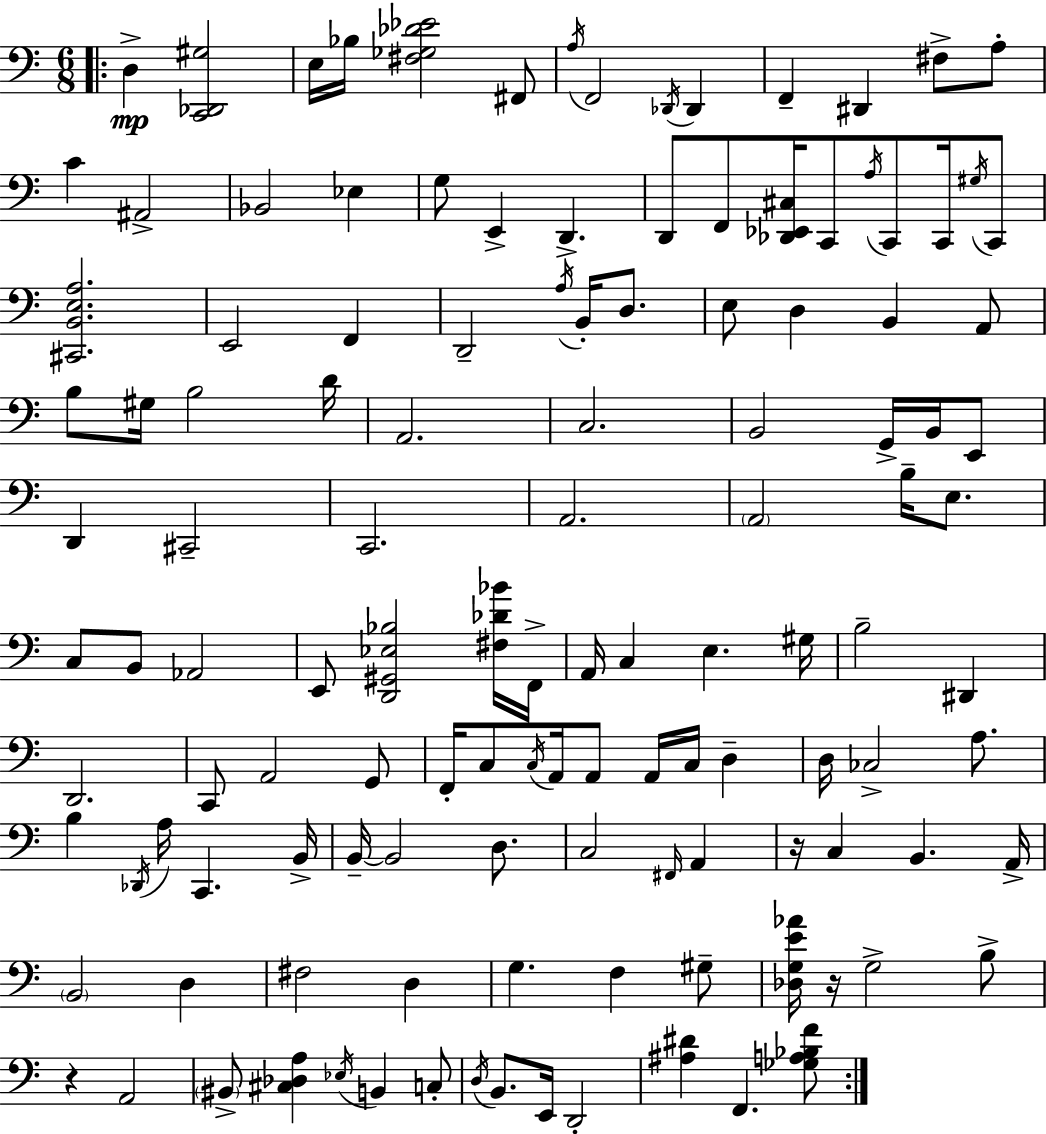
D3/q [C2,Db2,G#3]/h E3/s Bb3/s [F#3,Gb3,Db4,Eb4]/h F#2/e {A3/s} F2/h {Db2/s} Db2/q F2/q D#2/q F#3/e A3/e C4/q A#2/h Bb2/h Eb3/q G3/e E2/q D2/q. D2/e F2/e [Db2,Eb2,C#3]/s C2/e {A3/s} C2/e C2/s {G#3/s} C2/e [C#2,B2,E3,A3]/h. E2/h F2/q D2/h {A3/s} B2/s D3/e. E3/e D3/q B2/q A2/e B3/e G#3/s B3/h D4/s A2/h. C3/h. B2/h G2/s B2/s E2/e D2/q C#2/h C2/h. A2/h. A2/h B3/s E3/e. C3/e B2/e Ab2/h E2/e [D2,G#2,Eb3,Bb3]/h [F#3,Db4,Bb4]/s F2/s A2/s C3/q E3/q. G#3/s B3/h D#2/q D2/h. C2/e A2/h G2/e F2/s C3/e {C3/s} A2/s A2/e A2/s C3/s D3/q D3/s Cb3/h A3/e. B3/q {Db2/s} A3/s C2/q. B2/s B2/s B2/h D3/e. C3/h {F#2/s} A2/q R/s C3/q B2/q. A2/s B2/h D3/q F#3/h D3/q G3/q. F3/q G#3/e [Db3,G3,E4,Ab4]/s R/s G3/h B3/e R/q A2/h B#2/e [C#3,Db3,A3]/q {Eb3/s} B2/q C3/e {D3/s} B2/e. E2/s D2/h [A#3,D#4]/q F2/q. [Gb3,A3,Bb3,F4]/e